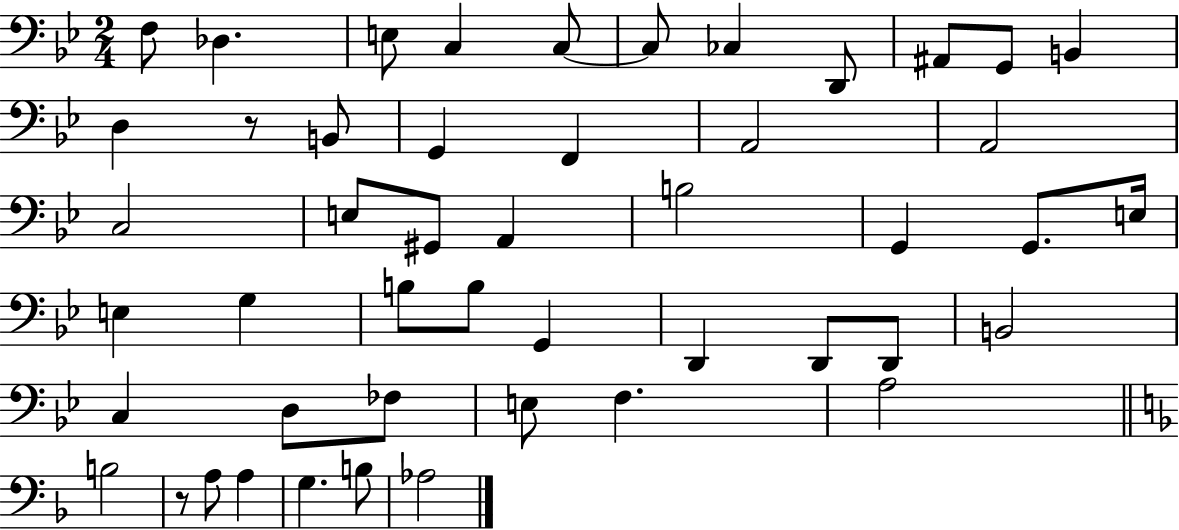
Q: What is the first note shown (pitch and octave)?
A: F3